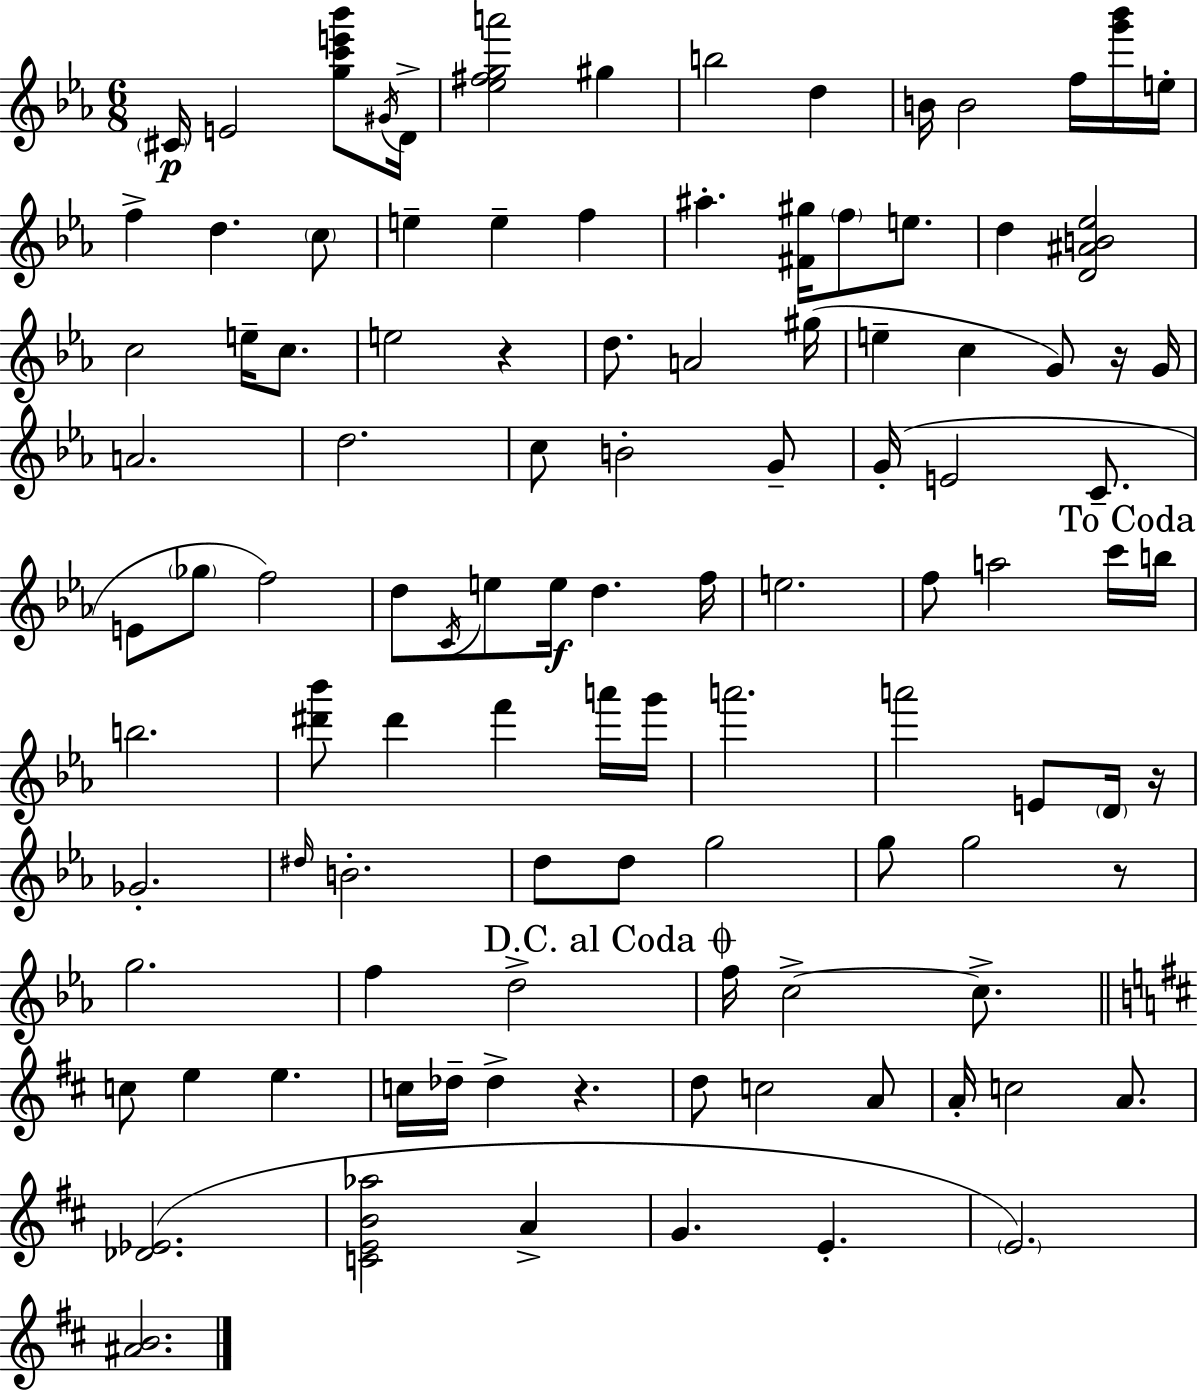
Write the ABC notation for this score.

X:1
T:
M:6/8
L:1/8
K:Eb
!p!^C/2 =E4 [g=c'=e'b'] {/^G/2} !accent!D/2 | [e^fg=a']4 ^g2 | =b4 d2 | =B/2 =B4 f/2 [g'_b']/2 .=e/2 |
!accent!f2 d3 c | !tenuto!=e2 !tenuto!=e2 f2 | .^a3 [^F^g]/2 =f =e3/2 | d2 [D^A=Be]4 |
c4 !tenuto!=e/2 c3/2 | =e4 z2 | d3/2 =A4 (^g/2 | !tenuto!=e2 c2 G) z/2 G/2 |
=A6 | d6 | c .=B4 !tenuto!G | (.G/2 =E4 !tenuto!C3/2 |
=E _g f4) | d {/C/2} =e !f!=e/2 d3 f/2 | =e6 | f =a4 c'/2 =b/2 "^To Coda"|
=b6 | [^d'b'] ^d'2 f'2 =a'/2 g'/2 | =a'6 | =a'4 =E D/2 z/2 |
._G6 | {^d/2} .=B6 | d d g4 | g g4 z |
g6 | f2 !accent!d4 "^D.C. al Coda"| !coda!f/2 !accent!c4- !accent!c3/2 ||
K:D
=c e2 e3 | =c/2 !tenuto!_d/2 !accent!_d2 z3 | d =c4 A | .A/2 =c4 A3/2 |
([_D_E]6 | [=CEB_a]4 !accent!=A2 | G3 .E3 | E6) |
[^AB]6 |]